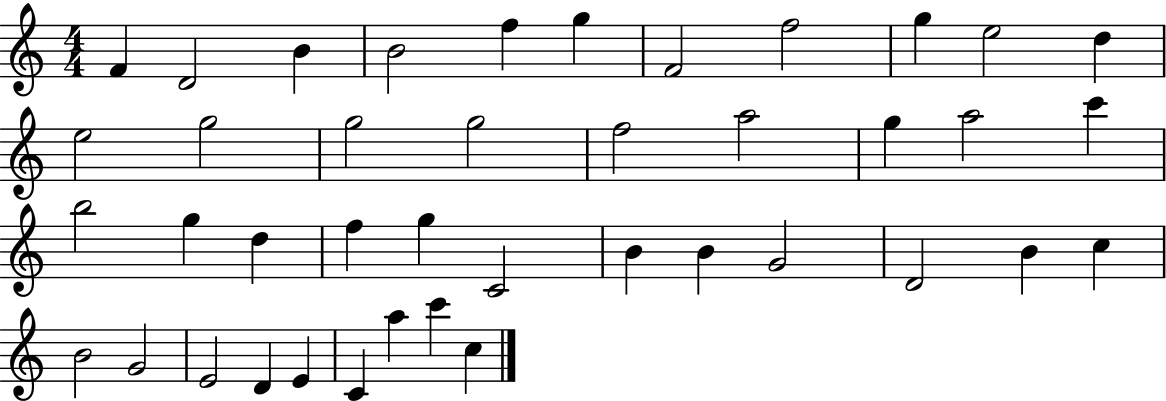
X:1
T:
M:4/4
L:1/8
K:C
F2 D4 B2 | B4 f2 g2 | F4 f4 | g2 e4 d2 |
e4 g4 | g4 g4 | f4 a4 | g2 a4 c'2 |
b4 g2 d2 | f2 g2 C4 | B2 B2 G4 | D4 B2 c2 |
B4 G4 | E4 D2 E2 | C2 a2 c'2 c2 |]